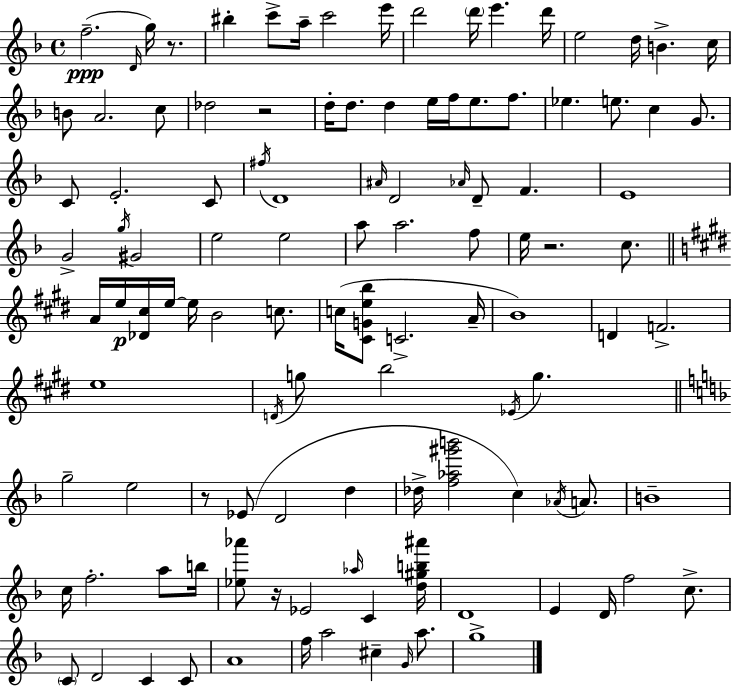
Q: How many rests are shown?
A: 5